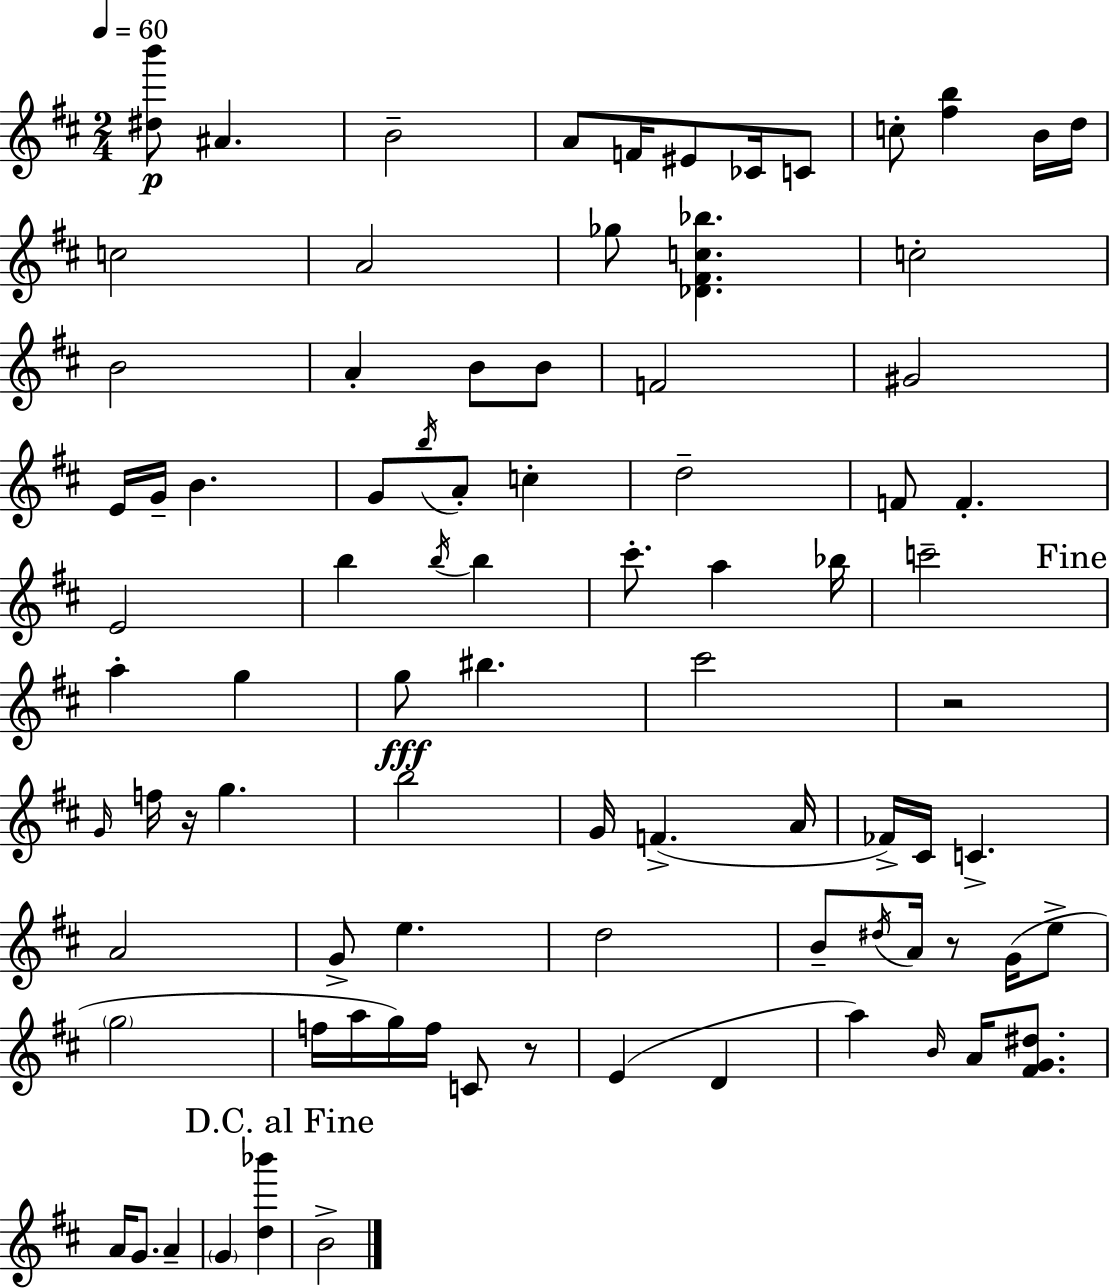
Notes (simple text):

[D#5,B6]/e A#4/q. B4/h A4/e F4/s E#4/e Cb4/s C4/e C5/e [F#5,B5]/q B4/s D5/s C5/h A4/h Gb5/e [Db4,F#4,C5,Bb5]/q. C5/h B4/h A4/q B4/e B4/e F4/h G#4/h E4/s G4/s B4/q. G4/e {B5/s} A4/e C5/q D5/h F4/e F4/q. E4/h B5/q {B5/s} B5/q C#6/e. A5/q Bb5/s C6/h A5/q G5/q G5/e B#5/q. C#6/h R/h {G4/s} F5/s R/s G5/q. B5/h G4/s F4/q. A4/s Fb4/s C#4/s C4/q. A4/h G4/e E5/q. D5/h B4/e {D#5/s} A4/s R/e G4/s E5/e G5/h F5/s A5/s G5/s F5/s C4/e R/e E4/q D4/q A5/q {B4/s} A4/s [F#4,G4,D#5]/e. A4/s G4/e. A4/q G4/q [D5,Bb6]/q B4/h